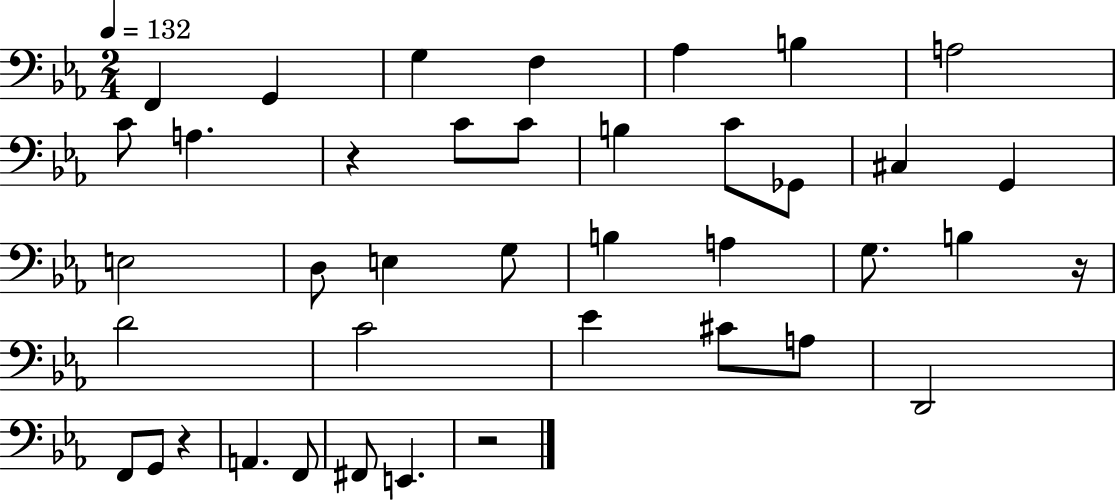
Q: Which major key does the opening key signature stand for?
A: Eb major